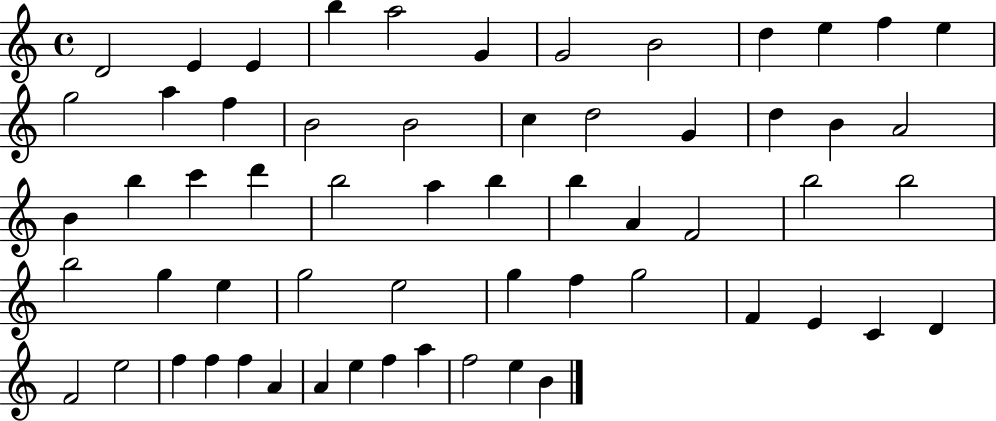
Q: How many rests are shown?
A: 0